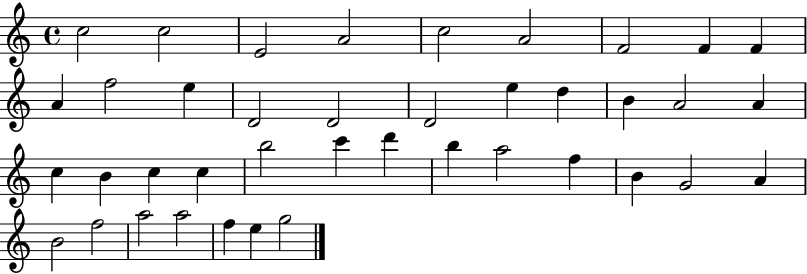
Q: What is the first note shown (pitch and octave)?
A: C5